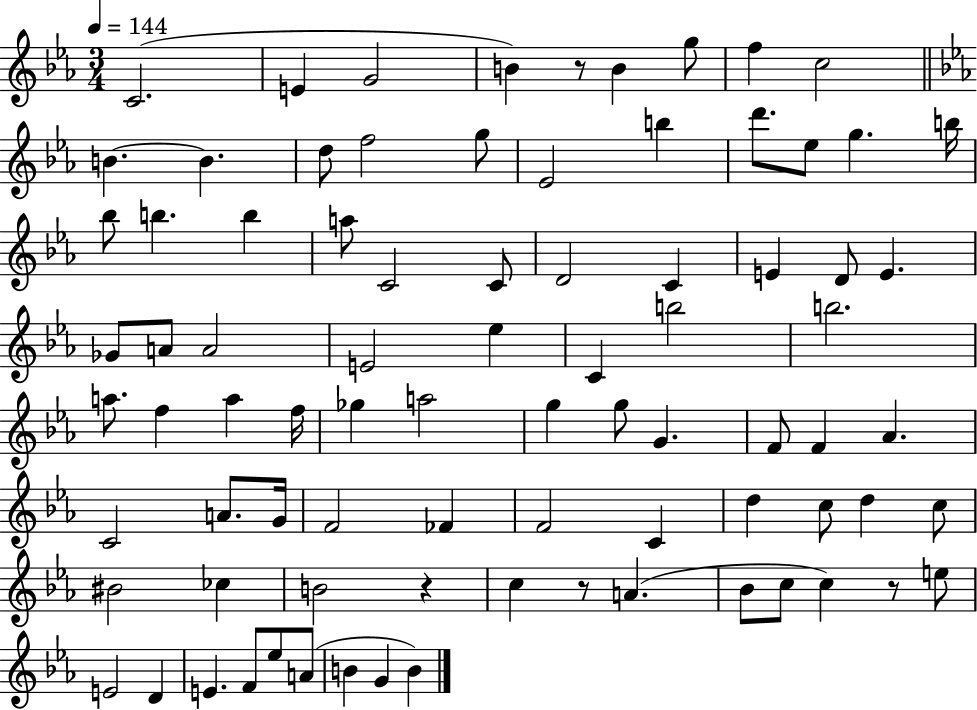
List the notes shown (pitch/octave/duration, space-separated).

C4/h. E4/q G4/h B4/q R/e B4/q G5/e F5/q C5/h B4/q. B4/q. D5/e F5/h G5/e Eb4/h B5/q D6/e. Eb5/e G5/q. B5/s Bb5/e B5/q. B5/q A5/e C4/h C4/e D4/h C4/q E4/q D4/e E4/q. Gb4/e A4/e A4/h E4/h Eb5/q C4/q B5/h B5/h. A5/e. F5/q A5/q F5/s Gb5/q A5/h G5/q G5/e G4/q. F4/e F4/q Ab4/q. C4/h A4/e. G4/s F4/h Fb4/q F4/h C4/q D5/q C5/e D5/q C5/e B#4/h Cb5/q B4/h R/q C5/q R/e A4/q. Bb4/e C5/e C5/q R/e E5/e E4/h D4/q E4/q. F4/e Eb5/e A4/e B4/q G4/q B4/q